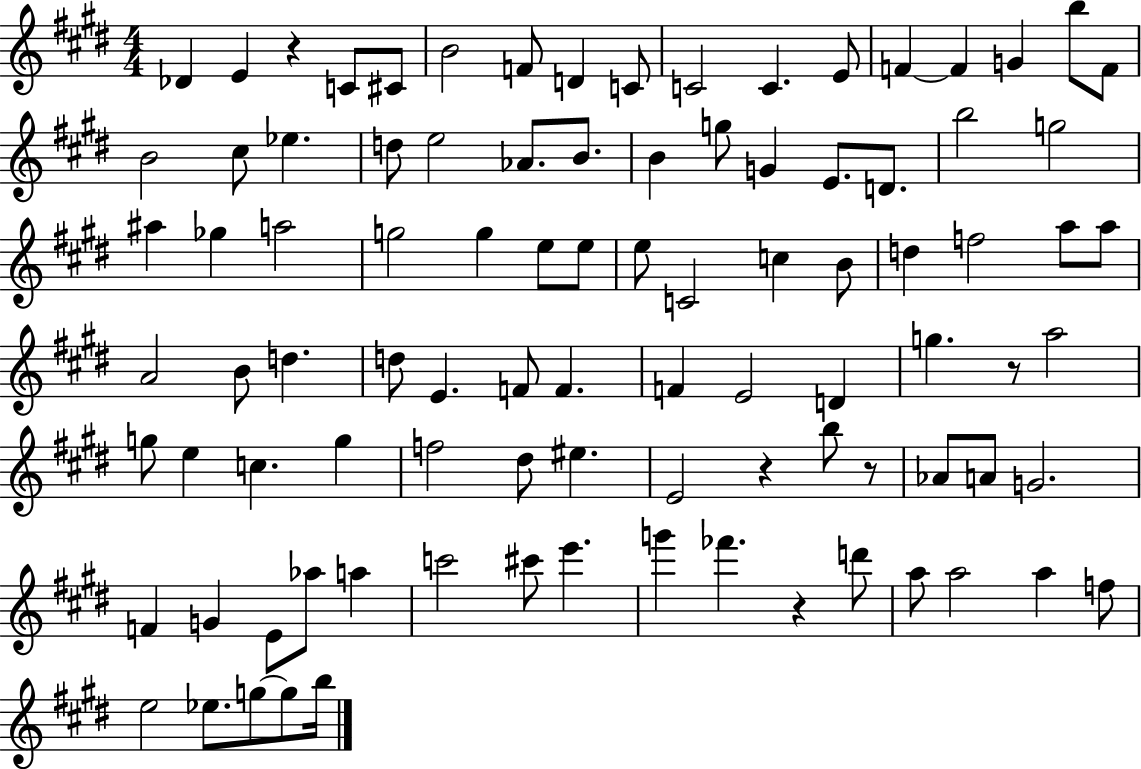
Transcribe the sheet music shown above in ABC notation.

X:1
T:
M:4/4
L:1/8
K:E
_D2 E2 z2 =C ^C | B4 =F =D2 =C | =C4 =C3 E | =F2- =F2 =G2 b =F |
B4 c _e3 | =d e4 _A3/2 B3/2 | B2 =g =G2 E3/2 =D3/2 | b4 =g4 |
^a2 _g2 =a4 | =g4 =g2 e e | e =C4 =c2 B | =d2 =f4 a a |
A4 B =d3 | =d E3 =F =F3 | =F2 E4 =D2 | =g3 z a4 |
=g e2 =c3 =g2 | =f4 d ^e3 | E4 z2 b z | _A =A =G6 |
=F2 =G2 E _a =a2 | =c'4 ^c' e'3 | =g'2 _f'3 z2 =d' | a a4 a2 =f |
e4 _e3/2 =g- =g b/2 |]